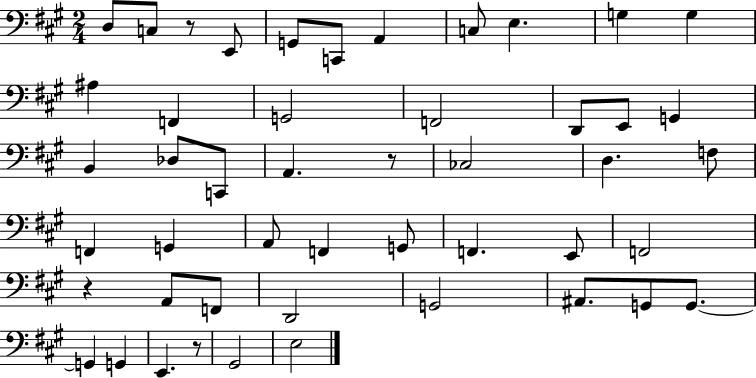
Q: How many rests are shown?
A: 4